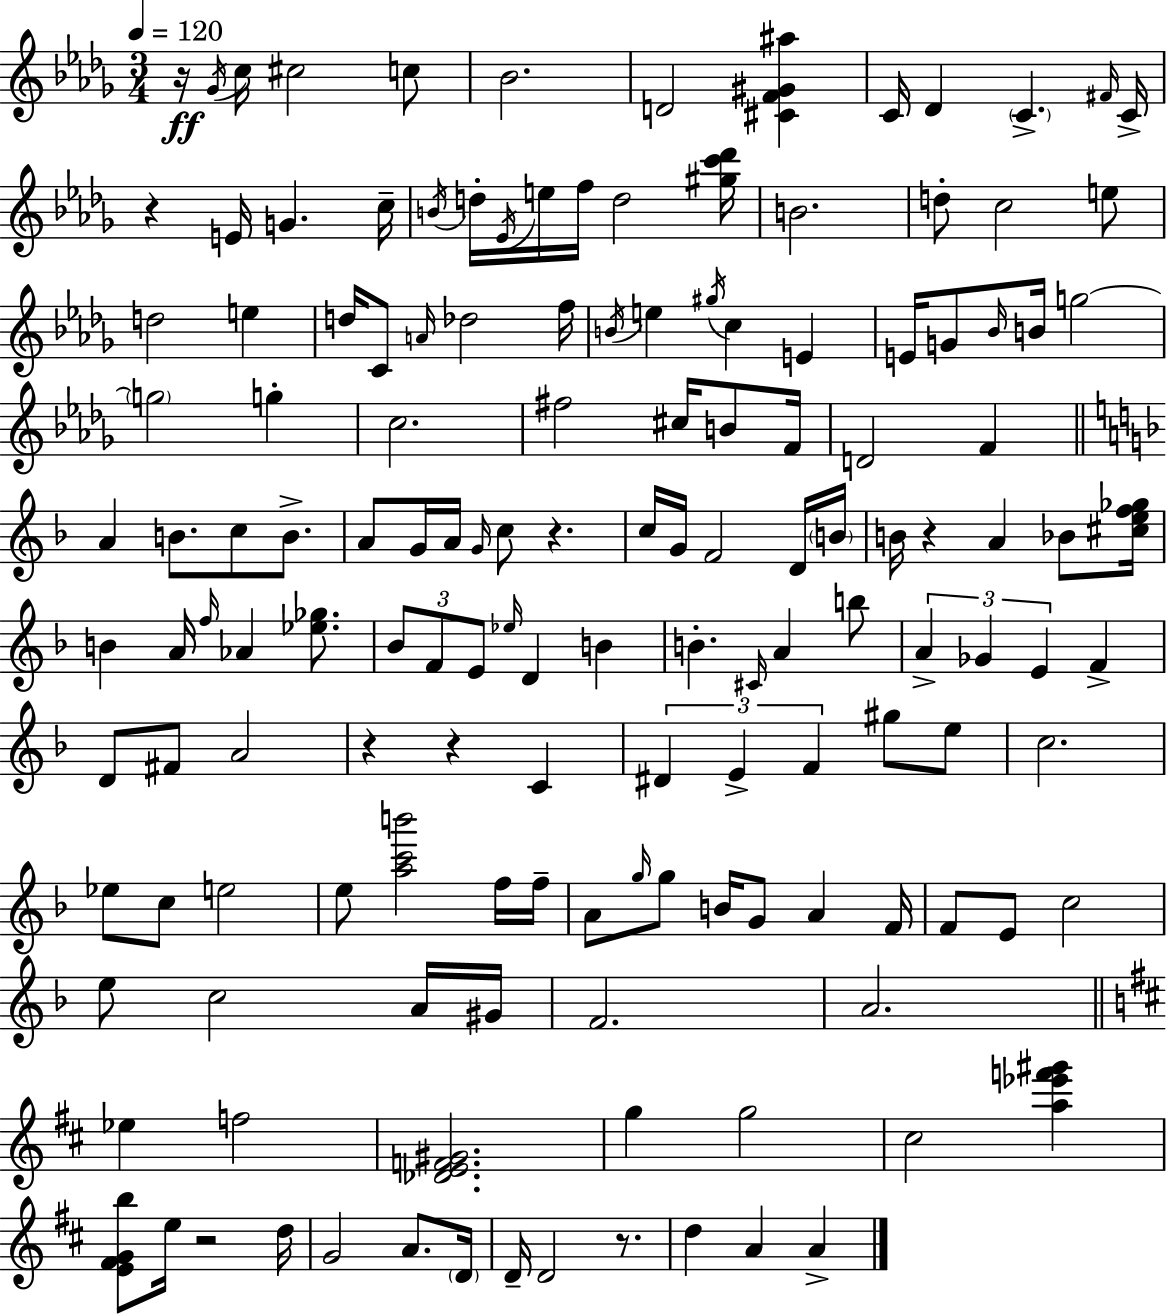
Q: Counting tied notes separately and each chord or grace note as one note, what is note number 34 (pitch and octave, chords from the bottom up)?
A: B4